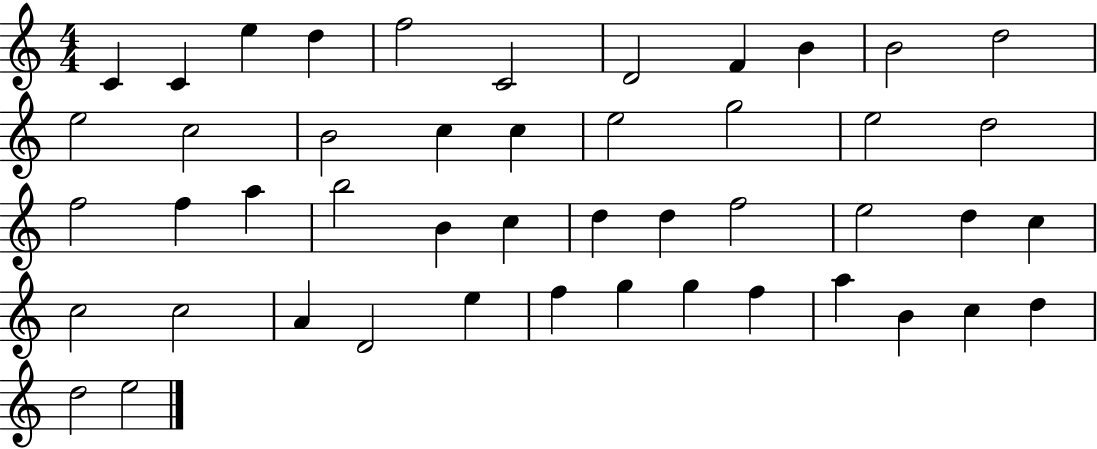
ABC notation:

X:1
T:
M:4/4
L:1/8
K:C
C2 C2 e2 d2 | f4 C4 | D4 F2 B2 | B4 d4 |
e4 c4 | B4 c2 c2 | e4 g4 | e4 d4 |
f4 f2 a2 | b4 B2 c2 | d2 d2 f4 | e4 d2 c2 |
c4 c4 | A2 D4 e2 | f2 g2 g2 f2 | a2 B2 c2 d2 |
d4 e4 |]